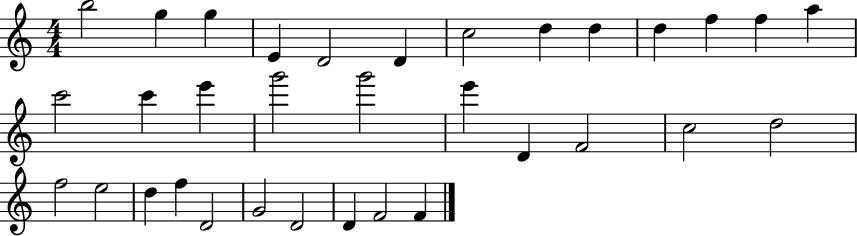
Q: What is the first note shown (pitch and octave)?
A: B5